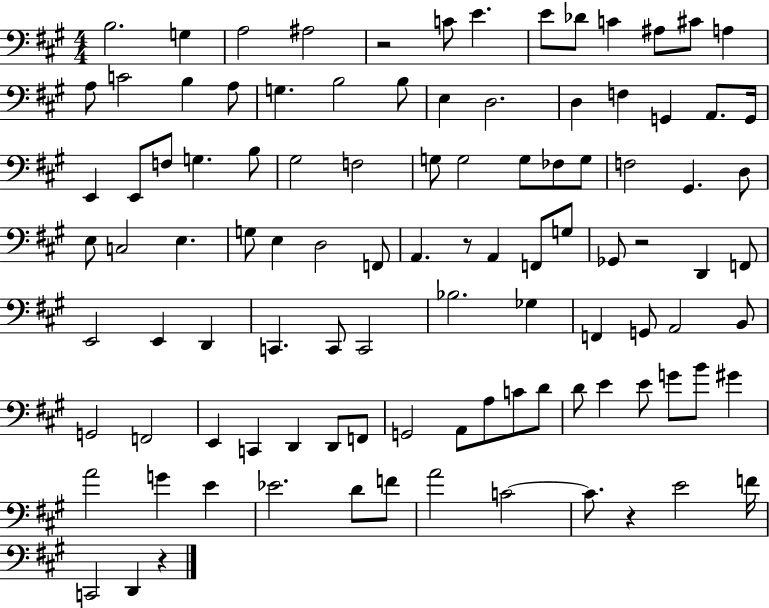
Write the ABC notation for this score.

X:1
T:
M:4/4
L:1/8
K:A clef=bass
B,6 =G,2 | A,4 ^A,4 | z4 =C E3 | E _D =C2 ^A, ^C =A,2 |
A, =C4 B,2 A, | =G,3 B,4 B, | E,2 D,6 | D,2 =F,2 =G,,2 A,,3/2 =G,,/2 |
E,,2 E,, =F, =G,3 B, | G,4 =F,4 | =G, =G,4 =G, _F, =G, | =F,4 G,,3 D, |
E, =C,4 E,3 | =G, E,2 D,4 =F,, | A,,3 z A,,2 =F,, =G, | _G,, z4 D,,2 =F,, |
E,,4 E,,2 D,,2 | =C,,3 =C,, =C,,4 | _B,6 _G,2 | =F,,2 =G,, A,,4 B,, |
=G,,4 =F,,4 | E,,2 =C,,2 D,,2 D,, =F,, | =G,,4 A,, A, =C D | D E2 E =G B ^G2 |
A4 =G2 E2 | _E6 D =F | A4 =C4- | =C3/2 z2 E4 =F/2 |
=C,,4 D,,2 z2 |]